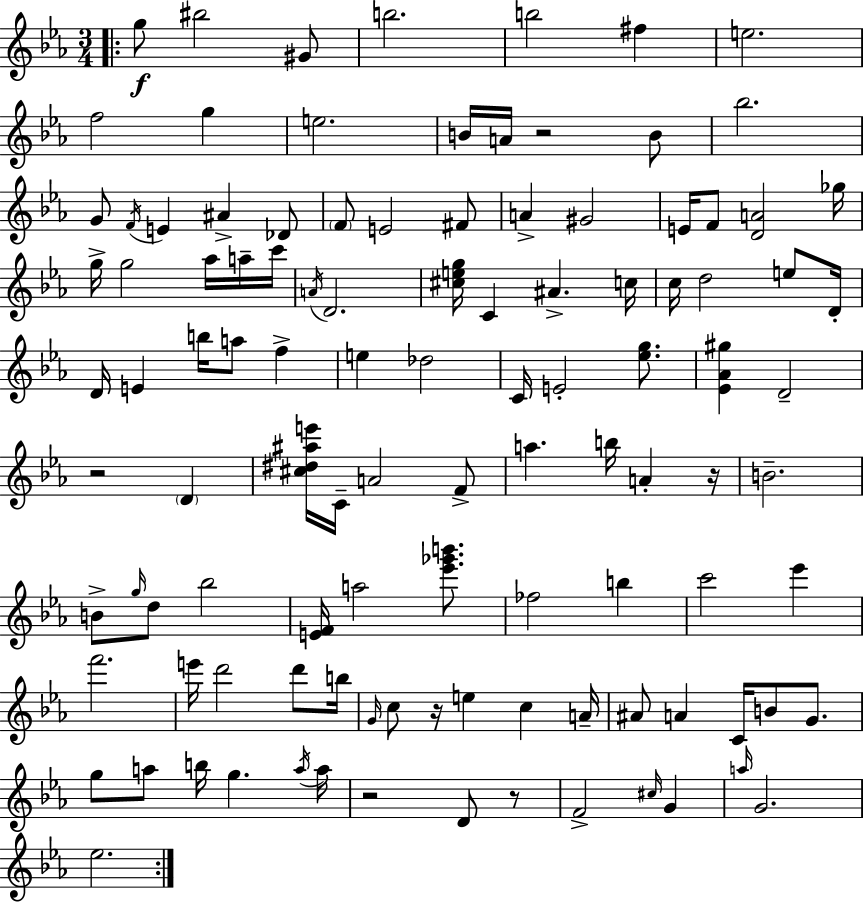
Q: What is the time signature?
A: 3/4